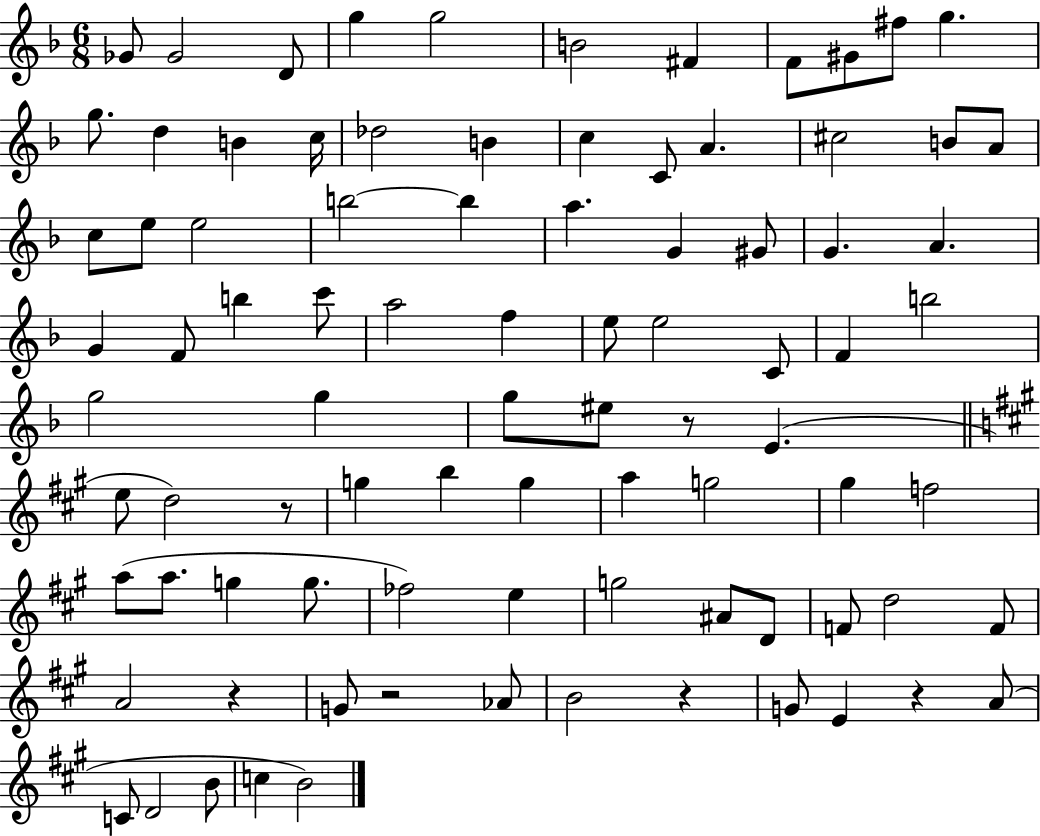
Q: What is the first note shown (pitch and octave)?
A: Gb4